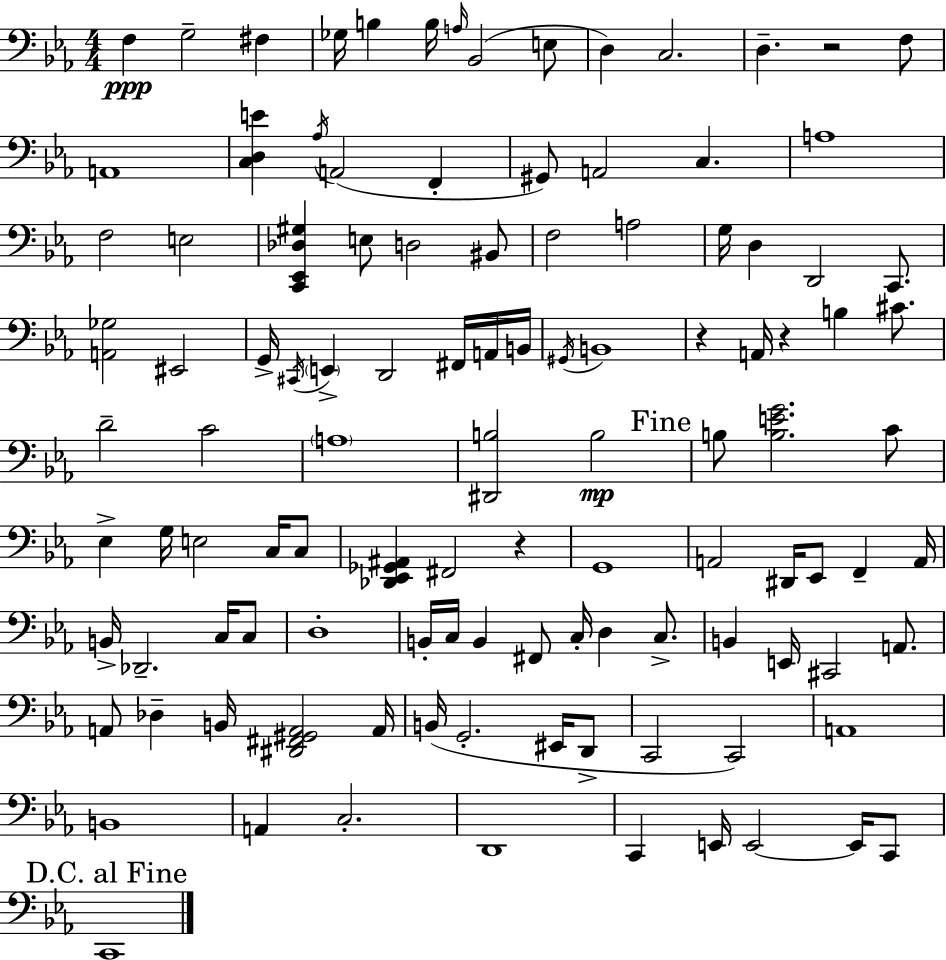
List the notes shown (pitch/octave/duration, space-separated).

F3/q G3/h F#3/q Gb3/s B3/q B3/s {A3/s} Bb2/h E3/e D3/q C3/h. D3/q. R/h F3/e A2/w [C3,D3,E4]/q {Ab3/s} A2/h F2/q G#2/e A2/h C3/q. A3/w F3/h E3/h [C2,Eb2,Db3,G#3]/q E3/e D3/h B#2/e F3/h A3/h G3/s D3/q D2/h C2/e. [A2,Gb3]/h E#2/h G2/s {C#2/s} E2/q D2/h F#2/s A2/s B2/s {G#2/s} B2/w R/q A2/s R/q B3/q C#4/e. D4/h C4/h A3/w [D#2,B3]/h B3/h B3/e [B3,E4,G4]/h. C4/e Eb3/q G3/s E3/h C3/s C3/e [Db2,Eb2,Gb2,A#2]/q F#2/h R/q G2/w A2/h D#2/s Eb2/e F2/q A2/s B2/s Db2/h. C3/s C3/e D3/w B2/s C3/s B2/q F#2/e C3/s D3/q C3/e. B2/q E2/s C#2/h A2/e. A2/e Db3/q B2/s [D#2,F#2,G#2,A2]/h A2/s B2/s G2/h. E#2/s D2/e C2/h C2/h A2/w B2/w A2/q C3/h. D2/w C2/q E2/s E2/h E2/s C2/e C2/w